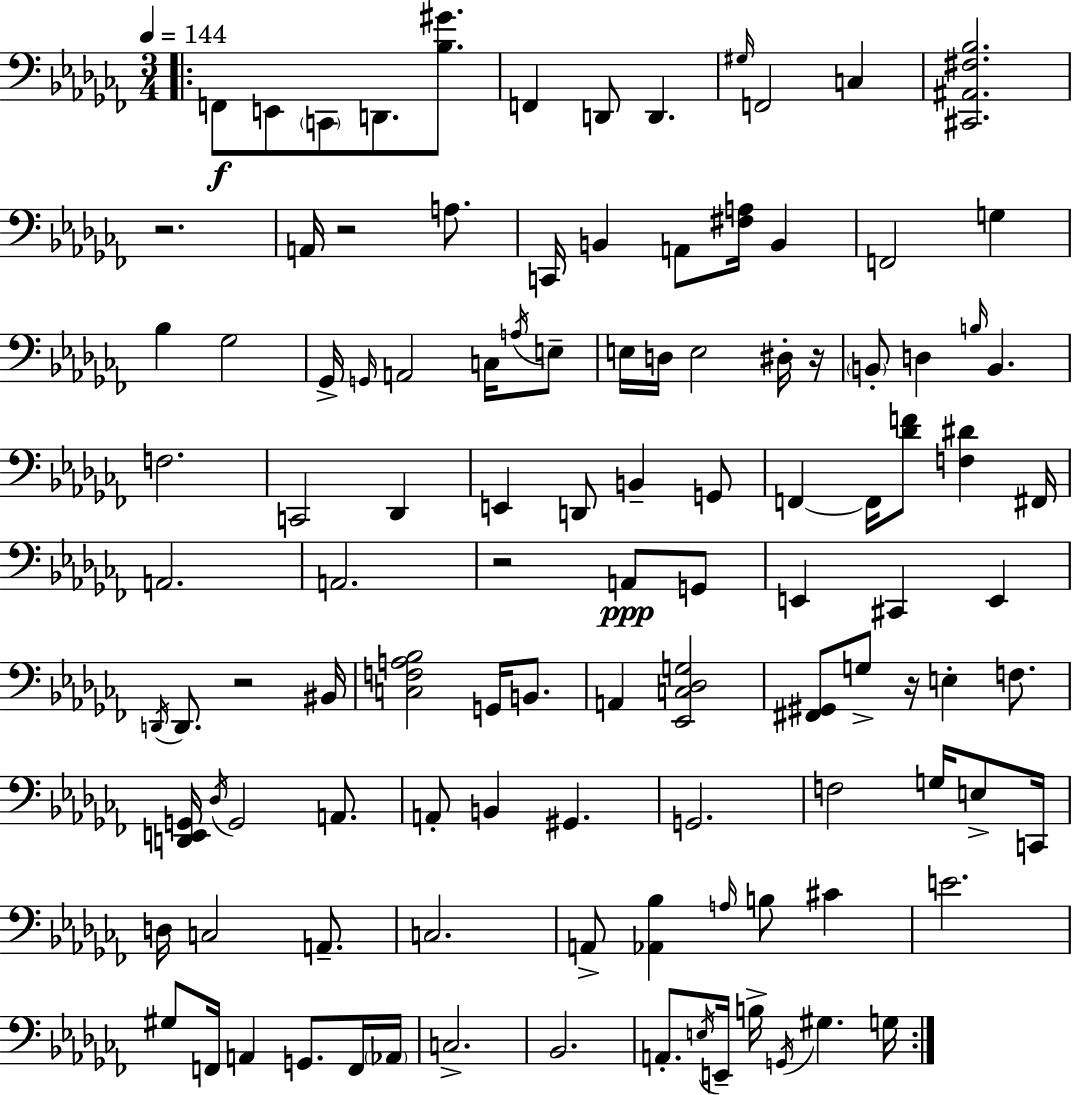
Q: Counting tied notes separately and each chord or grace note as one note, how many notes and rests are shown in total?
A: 111